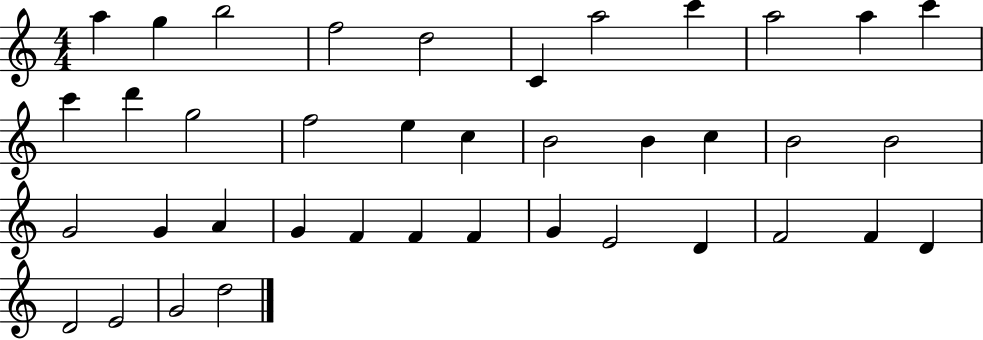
A5/q G5/q B5/h F5/h D5/h C4/q A5/h C6/q A5/h A5/q C6/q C6/q D6/q G5/h F5/h E5/q C5/q B4/h B4/q C5/q B4/h B4/h G4/h G4/q A4/q G4/q F4/q F4/q F4/q G4/q E4/h D4/q F4/h F4/q D4/q D4/h E4/h G4/h D5/h